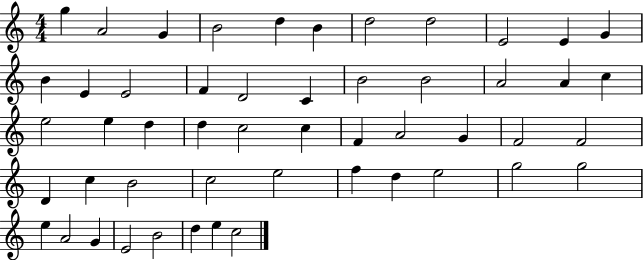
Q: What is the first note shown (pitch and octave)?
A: G5